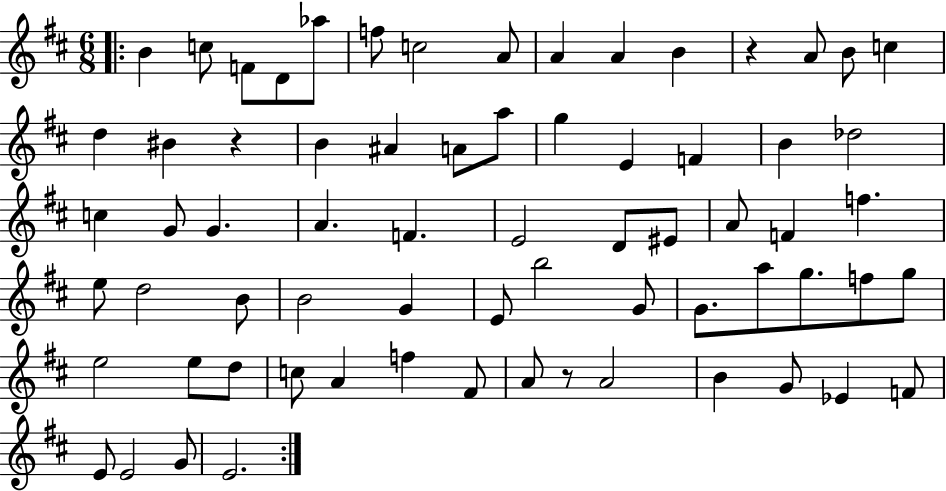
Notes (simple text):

B4/q C5/e F4/e D4/e Ab5/e F5/e C5/h A4/e A4/q A4/q B4/q R/q A4/e B4/e C5/q D5/q B#4/q R/q B4/q A#4/q A4/e A5/e G5/q E4/q F4/q B4/q Db5/h C5/q G4/e G4/q. A4/q. F4/q. E4/h D4/e E#4/e A4/e F4/q F5/q. E5/e D5/h B4/e B4/h G4/q E4/e B5/h G4/e G4/e. A5/e G5/e. F5/e G5/e E5/h E5/e D5/e C5/e A4/q F5/q F#4/e A4/e R/e A4/h B4/q G4/e Eb4/q F4/e E4/e E4/h G4/e E4/h.